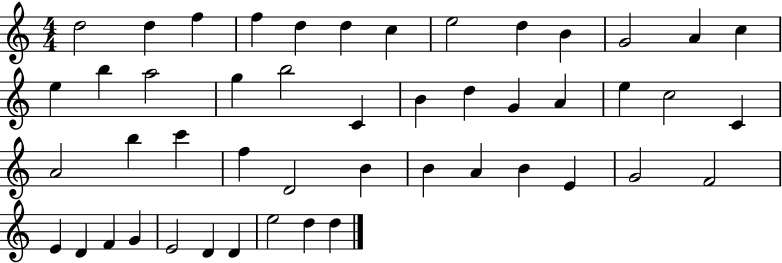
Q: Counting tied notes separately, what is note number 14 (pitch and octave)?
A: E5